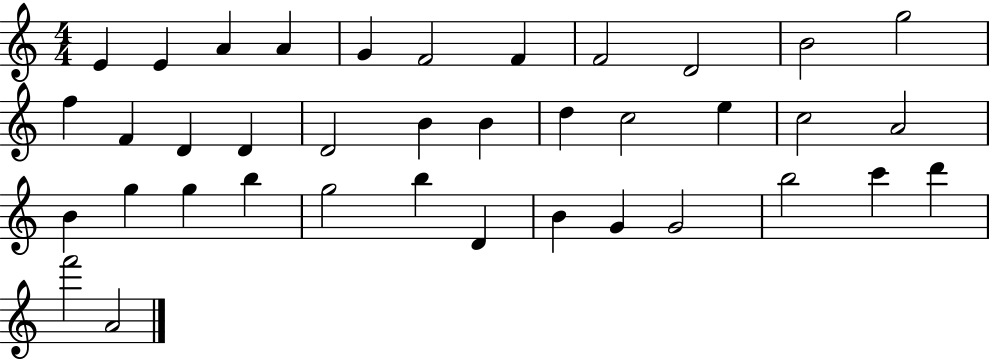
{
  \clef treble
  \numericTimeSignature
  \time 4/4
  \key c \major
  e'4 e'4 a'4 a'4 | g'4 f'2 f'4 | f'2 d'2 | b'2 g''2 | \break f''4 f'4 d'4 d'4 | d'2 b'4 b'4 | d''4 c''2 e''4 | c''2 a'2 | \break b'4 g''4 g''4 b''4 | g''2 b''4 d'4 | b'4 g'4 g'2 | b''2 c'''4 d'''4 | \break f'''2 a'2 | \bar "|."
}